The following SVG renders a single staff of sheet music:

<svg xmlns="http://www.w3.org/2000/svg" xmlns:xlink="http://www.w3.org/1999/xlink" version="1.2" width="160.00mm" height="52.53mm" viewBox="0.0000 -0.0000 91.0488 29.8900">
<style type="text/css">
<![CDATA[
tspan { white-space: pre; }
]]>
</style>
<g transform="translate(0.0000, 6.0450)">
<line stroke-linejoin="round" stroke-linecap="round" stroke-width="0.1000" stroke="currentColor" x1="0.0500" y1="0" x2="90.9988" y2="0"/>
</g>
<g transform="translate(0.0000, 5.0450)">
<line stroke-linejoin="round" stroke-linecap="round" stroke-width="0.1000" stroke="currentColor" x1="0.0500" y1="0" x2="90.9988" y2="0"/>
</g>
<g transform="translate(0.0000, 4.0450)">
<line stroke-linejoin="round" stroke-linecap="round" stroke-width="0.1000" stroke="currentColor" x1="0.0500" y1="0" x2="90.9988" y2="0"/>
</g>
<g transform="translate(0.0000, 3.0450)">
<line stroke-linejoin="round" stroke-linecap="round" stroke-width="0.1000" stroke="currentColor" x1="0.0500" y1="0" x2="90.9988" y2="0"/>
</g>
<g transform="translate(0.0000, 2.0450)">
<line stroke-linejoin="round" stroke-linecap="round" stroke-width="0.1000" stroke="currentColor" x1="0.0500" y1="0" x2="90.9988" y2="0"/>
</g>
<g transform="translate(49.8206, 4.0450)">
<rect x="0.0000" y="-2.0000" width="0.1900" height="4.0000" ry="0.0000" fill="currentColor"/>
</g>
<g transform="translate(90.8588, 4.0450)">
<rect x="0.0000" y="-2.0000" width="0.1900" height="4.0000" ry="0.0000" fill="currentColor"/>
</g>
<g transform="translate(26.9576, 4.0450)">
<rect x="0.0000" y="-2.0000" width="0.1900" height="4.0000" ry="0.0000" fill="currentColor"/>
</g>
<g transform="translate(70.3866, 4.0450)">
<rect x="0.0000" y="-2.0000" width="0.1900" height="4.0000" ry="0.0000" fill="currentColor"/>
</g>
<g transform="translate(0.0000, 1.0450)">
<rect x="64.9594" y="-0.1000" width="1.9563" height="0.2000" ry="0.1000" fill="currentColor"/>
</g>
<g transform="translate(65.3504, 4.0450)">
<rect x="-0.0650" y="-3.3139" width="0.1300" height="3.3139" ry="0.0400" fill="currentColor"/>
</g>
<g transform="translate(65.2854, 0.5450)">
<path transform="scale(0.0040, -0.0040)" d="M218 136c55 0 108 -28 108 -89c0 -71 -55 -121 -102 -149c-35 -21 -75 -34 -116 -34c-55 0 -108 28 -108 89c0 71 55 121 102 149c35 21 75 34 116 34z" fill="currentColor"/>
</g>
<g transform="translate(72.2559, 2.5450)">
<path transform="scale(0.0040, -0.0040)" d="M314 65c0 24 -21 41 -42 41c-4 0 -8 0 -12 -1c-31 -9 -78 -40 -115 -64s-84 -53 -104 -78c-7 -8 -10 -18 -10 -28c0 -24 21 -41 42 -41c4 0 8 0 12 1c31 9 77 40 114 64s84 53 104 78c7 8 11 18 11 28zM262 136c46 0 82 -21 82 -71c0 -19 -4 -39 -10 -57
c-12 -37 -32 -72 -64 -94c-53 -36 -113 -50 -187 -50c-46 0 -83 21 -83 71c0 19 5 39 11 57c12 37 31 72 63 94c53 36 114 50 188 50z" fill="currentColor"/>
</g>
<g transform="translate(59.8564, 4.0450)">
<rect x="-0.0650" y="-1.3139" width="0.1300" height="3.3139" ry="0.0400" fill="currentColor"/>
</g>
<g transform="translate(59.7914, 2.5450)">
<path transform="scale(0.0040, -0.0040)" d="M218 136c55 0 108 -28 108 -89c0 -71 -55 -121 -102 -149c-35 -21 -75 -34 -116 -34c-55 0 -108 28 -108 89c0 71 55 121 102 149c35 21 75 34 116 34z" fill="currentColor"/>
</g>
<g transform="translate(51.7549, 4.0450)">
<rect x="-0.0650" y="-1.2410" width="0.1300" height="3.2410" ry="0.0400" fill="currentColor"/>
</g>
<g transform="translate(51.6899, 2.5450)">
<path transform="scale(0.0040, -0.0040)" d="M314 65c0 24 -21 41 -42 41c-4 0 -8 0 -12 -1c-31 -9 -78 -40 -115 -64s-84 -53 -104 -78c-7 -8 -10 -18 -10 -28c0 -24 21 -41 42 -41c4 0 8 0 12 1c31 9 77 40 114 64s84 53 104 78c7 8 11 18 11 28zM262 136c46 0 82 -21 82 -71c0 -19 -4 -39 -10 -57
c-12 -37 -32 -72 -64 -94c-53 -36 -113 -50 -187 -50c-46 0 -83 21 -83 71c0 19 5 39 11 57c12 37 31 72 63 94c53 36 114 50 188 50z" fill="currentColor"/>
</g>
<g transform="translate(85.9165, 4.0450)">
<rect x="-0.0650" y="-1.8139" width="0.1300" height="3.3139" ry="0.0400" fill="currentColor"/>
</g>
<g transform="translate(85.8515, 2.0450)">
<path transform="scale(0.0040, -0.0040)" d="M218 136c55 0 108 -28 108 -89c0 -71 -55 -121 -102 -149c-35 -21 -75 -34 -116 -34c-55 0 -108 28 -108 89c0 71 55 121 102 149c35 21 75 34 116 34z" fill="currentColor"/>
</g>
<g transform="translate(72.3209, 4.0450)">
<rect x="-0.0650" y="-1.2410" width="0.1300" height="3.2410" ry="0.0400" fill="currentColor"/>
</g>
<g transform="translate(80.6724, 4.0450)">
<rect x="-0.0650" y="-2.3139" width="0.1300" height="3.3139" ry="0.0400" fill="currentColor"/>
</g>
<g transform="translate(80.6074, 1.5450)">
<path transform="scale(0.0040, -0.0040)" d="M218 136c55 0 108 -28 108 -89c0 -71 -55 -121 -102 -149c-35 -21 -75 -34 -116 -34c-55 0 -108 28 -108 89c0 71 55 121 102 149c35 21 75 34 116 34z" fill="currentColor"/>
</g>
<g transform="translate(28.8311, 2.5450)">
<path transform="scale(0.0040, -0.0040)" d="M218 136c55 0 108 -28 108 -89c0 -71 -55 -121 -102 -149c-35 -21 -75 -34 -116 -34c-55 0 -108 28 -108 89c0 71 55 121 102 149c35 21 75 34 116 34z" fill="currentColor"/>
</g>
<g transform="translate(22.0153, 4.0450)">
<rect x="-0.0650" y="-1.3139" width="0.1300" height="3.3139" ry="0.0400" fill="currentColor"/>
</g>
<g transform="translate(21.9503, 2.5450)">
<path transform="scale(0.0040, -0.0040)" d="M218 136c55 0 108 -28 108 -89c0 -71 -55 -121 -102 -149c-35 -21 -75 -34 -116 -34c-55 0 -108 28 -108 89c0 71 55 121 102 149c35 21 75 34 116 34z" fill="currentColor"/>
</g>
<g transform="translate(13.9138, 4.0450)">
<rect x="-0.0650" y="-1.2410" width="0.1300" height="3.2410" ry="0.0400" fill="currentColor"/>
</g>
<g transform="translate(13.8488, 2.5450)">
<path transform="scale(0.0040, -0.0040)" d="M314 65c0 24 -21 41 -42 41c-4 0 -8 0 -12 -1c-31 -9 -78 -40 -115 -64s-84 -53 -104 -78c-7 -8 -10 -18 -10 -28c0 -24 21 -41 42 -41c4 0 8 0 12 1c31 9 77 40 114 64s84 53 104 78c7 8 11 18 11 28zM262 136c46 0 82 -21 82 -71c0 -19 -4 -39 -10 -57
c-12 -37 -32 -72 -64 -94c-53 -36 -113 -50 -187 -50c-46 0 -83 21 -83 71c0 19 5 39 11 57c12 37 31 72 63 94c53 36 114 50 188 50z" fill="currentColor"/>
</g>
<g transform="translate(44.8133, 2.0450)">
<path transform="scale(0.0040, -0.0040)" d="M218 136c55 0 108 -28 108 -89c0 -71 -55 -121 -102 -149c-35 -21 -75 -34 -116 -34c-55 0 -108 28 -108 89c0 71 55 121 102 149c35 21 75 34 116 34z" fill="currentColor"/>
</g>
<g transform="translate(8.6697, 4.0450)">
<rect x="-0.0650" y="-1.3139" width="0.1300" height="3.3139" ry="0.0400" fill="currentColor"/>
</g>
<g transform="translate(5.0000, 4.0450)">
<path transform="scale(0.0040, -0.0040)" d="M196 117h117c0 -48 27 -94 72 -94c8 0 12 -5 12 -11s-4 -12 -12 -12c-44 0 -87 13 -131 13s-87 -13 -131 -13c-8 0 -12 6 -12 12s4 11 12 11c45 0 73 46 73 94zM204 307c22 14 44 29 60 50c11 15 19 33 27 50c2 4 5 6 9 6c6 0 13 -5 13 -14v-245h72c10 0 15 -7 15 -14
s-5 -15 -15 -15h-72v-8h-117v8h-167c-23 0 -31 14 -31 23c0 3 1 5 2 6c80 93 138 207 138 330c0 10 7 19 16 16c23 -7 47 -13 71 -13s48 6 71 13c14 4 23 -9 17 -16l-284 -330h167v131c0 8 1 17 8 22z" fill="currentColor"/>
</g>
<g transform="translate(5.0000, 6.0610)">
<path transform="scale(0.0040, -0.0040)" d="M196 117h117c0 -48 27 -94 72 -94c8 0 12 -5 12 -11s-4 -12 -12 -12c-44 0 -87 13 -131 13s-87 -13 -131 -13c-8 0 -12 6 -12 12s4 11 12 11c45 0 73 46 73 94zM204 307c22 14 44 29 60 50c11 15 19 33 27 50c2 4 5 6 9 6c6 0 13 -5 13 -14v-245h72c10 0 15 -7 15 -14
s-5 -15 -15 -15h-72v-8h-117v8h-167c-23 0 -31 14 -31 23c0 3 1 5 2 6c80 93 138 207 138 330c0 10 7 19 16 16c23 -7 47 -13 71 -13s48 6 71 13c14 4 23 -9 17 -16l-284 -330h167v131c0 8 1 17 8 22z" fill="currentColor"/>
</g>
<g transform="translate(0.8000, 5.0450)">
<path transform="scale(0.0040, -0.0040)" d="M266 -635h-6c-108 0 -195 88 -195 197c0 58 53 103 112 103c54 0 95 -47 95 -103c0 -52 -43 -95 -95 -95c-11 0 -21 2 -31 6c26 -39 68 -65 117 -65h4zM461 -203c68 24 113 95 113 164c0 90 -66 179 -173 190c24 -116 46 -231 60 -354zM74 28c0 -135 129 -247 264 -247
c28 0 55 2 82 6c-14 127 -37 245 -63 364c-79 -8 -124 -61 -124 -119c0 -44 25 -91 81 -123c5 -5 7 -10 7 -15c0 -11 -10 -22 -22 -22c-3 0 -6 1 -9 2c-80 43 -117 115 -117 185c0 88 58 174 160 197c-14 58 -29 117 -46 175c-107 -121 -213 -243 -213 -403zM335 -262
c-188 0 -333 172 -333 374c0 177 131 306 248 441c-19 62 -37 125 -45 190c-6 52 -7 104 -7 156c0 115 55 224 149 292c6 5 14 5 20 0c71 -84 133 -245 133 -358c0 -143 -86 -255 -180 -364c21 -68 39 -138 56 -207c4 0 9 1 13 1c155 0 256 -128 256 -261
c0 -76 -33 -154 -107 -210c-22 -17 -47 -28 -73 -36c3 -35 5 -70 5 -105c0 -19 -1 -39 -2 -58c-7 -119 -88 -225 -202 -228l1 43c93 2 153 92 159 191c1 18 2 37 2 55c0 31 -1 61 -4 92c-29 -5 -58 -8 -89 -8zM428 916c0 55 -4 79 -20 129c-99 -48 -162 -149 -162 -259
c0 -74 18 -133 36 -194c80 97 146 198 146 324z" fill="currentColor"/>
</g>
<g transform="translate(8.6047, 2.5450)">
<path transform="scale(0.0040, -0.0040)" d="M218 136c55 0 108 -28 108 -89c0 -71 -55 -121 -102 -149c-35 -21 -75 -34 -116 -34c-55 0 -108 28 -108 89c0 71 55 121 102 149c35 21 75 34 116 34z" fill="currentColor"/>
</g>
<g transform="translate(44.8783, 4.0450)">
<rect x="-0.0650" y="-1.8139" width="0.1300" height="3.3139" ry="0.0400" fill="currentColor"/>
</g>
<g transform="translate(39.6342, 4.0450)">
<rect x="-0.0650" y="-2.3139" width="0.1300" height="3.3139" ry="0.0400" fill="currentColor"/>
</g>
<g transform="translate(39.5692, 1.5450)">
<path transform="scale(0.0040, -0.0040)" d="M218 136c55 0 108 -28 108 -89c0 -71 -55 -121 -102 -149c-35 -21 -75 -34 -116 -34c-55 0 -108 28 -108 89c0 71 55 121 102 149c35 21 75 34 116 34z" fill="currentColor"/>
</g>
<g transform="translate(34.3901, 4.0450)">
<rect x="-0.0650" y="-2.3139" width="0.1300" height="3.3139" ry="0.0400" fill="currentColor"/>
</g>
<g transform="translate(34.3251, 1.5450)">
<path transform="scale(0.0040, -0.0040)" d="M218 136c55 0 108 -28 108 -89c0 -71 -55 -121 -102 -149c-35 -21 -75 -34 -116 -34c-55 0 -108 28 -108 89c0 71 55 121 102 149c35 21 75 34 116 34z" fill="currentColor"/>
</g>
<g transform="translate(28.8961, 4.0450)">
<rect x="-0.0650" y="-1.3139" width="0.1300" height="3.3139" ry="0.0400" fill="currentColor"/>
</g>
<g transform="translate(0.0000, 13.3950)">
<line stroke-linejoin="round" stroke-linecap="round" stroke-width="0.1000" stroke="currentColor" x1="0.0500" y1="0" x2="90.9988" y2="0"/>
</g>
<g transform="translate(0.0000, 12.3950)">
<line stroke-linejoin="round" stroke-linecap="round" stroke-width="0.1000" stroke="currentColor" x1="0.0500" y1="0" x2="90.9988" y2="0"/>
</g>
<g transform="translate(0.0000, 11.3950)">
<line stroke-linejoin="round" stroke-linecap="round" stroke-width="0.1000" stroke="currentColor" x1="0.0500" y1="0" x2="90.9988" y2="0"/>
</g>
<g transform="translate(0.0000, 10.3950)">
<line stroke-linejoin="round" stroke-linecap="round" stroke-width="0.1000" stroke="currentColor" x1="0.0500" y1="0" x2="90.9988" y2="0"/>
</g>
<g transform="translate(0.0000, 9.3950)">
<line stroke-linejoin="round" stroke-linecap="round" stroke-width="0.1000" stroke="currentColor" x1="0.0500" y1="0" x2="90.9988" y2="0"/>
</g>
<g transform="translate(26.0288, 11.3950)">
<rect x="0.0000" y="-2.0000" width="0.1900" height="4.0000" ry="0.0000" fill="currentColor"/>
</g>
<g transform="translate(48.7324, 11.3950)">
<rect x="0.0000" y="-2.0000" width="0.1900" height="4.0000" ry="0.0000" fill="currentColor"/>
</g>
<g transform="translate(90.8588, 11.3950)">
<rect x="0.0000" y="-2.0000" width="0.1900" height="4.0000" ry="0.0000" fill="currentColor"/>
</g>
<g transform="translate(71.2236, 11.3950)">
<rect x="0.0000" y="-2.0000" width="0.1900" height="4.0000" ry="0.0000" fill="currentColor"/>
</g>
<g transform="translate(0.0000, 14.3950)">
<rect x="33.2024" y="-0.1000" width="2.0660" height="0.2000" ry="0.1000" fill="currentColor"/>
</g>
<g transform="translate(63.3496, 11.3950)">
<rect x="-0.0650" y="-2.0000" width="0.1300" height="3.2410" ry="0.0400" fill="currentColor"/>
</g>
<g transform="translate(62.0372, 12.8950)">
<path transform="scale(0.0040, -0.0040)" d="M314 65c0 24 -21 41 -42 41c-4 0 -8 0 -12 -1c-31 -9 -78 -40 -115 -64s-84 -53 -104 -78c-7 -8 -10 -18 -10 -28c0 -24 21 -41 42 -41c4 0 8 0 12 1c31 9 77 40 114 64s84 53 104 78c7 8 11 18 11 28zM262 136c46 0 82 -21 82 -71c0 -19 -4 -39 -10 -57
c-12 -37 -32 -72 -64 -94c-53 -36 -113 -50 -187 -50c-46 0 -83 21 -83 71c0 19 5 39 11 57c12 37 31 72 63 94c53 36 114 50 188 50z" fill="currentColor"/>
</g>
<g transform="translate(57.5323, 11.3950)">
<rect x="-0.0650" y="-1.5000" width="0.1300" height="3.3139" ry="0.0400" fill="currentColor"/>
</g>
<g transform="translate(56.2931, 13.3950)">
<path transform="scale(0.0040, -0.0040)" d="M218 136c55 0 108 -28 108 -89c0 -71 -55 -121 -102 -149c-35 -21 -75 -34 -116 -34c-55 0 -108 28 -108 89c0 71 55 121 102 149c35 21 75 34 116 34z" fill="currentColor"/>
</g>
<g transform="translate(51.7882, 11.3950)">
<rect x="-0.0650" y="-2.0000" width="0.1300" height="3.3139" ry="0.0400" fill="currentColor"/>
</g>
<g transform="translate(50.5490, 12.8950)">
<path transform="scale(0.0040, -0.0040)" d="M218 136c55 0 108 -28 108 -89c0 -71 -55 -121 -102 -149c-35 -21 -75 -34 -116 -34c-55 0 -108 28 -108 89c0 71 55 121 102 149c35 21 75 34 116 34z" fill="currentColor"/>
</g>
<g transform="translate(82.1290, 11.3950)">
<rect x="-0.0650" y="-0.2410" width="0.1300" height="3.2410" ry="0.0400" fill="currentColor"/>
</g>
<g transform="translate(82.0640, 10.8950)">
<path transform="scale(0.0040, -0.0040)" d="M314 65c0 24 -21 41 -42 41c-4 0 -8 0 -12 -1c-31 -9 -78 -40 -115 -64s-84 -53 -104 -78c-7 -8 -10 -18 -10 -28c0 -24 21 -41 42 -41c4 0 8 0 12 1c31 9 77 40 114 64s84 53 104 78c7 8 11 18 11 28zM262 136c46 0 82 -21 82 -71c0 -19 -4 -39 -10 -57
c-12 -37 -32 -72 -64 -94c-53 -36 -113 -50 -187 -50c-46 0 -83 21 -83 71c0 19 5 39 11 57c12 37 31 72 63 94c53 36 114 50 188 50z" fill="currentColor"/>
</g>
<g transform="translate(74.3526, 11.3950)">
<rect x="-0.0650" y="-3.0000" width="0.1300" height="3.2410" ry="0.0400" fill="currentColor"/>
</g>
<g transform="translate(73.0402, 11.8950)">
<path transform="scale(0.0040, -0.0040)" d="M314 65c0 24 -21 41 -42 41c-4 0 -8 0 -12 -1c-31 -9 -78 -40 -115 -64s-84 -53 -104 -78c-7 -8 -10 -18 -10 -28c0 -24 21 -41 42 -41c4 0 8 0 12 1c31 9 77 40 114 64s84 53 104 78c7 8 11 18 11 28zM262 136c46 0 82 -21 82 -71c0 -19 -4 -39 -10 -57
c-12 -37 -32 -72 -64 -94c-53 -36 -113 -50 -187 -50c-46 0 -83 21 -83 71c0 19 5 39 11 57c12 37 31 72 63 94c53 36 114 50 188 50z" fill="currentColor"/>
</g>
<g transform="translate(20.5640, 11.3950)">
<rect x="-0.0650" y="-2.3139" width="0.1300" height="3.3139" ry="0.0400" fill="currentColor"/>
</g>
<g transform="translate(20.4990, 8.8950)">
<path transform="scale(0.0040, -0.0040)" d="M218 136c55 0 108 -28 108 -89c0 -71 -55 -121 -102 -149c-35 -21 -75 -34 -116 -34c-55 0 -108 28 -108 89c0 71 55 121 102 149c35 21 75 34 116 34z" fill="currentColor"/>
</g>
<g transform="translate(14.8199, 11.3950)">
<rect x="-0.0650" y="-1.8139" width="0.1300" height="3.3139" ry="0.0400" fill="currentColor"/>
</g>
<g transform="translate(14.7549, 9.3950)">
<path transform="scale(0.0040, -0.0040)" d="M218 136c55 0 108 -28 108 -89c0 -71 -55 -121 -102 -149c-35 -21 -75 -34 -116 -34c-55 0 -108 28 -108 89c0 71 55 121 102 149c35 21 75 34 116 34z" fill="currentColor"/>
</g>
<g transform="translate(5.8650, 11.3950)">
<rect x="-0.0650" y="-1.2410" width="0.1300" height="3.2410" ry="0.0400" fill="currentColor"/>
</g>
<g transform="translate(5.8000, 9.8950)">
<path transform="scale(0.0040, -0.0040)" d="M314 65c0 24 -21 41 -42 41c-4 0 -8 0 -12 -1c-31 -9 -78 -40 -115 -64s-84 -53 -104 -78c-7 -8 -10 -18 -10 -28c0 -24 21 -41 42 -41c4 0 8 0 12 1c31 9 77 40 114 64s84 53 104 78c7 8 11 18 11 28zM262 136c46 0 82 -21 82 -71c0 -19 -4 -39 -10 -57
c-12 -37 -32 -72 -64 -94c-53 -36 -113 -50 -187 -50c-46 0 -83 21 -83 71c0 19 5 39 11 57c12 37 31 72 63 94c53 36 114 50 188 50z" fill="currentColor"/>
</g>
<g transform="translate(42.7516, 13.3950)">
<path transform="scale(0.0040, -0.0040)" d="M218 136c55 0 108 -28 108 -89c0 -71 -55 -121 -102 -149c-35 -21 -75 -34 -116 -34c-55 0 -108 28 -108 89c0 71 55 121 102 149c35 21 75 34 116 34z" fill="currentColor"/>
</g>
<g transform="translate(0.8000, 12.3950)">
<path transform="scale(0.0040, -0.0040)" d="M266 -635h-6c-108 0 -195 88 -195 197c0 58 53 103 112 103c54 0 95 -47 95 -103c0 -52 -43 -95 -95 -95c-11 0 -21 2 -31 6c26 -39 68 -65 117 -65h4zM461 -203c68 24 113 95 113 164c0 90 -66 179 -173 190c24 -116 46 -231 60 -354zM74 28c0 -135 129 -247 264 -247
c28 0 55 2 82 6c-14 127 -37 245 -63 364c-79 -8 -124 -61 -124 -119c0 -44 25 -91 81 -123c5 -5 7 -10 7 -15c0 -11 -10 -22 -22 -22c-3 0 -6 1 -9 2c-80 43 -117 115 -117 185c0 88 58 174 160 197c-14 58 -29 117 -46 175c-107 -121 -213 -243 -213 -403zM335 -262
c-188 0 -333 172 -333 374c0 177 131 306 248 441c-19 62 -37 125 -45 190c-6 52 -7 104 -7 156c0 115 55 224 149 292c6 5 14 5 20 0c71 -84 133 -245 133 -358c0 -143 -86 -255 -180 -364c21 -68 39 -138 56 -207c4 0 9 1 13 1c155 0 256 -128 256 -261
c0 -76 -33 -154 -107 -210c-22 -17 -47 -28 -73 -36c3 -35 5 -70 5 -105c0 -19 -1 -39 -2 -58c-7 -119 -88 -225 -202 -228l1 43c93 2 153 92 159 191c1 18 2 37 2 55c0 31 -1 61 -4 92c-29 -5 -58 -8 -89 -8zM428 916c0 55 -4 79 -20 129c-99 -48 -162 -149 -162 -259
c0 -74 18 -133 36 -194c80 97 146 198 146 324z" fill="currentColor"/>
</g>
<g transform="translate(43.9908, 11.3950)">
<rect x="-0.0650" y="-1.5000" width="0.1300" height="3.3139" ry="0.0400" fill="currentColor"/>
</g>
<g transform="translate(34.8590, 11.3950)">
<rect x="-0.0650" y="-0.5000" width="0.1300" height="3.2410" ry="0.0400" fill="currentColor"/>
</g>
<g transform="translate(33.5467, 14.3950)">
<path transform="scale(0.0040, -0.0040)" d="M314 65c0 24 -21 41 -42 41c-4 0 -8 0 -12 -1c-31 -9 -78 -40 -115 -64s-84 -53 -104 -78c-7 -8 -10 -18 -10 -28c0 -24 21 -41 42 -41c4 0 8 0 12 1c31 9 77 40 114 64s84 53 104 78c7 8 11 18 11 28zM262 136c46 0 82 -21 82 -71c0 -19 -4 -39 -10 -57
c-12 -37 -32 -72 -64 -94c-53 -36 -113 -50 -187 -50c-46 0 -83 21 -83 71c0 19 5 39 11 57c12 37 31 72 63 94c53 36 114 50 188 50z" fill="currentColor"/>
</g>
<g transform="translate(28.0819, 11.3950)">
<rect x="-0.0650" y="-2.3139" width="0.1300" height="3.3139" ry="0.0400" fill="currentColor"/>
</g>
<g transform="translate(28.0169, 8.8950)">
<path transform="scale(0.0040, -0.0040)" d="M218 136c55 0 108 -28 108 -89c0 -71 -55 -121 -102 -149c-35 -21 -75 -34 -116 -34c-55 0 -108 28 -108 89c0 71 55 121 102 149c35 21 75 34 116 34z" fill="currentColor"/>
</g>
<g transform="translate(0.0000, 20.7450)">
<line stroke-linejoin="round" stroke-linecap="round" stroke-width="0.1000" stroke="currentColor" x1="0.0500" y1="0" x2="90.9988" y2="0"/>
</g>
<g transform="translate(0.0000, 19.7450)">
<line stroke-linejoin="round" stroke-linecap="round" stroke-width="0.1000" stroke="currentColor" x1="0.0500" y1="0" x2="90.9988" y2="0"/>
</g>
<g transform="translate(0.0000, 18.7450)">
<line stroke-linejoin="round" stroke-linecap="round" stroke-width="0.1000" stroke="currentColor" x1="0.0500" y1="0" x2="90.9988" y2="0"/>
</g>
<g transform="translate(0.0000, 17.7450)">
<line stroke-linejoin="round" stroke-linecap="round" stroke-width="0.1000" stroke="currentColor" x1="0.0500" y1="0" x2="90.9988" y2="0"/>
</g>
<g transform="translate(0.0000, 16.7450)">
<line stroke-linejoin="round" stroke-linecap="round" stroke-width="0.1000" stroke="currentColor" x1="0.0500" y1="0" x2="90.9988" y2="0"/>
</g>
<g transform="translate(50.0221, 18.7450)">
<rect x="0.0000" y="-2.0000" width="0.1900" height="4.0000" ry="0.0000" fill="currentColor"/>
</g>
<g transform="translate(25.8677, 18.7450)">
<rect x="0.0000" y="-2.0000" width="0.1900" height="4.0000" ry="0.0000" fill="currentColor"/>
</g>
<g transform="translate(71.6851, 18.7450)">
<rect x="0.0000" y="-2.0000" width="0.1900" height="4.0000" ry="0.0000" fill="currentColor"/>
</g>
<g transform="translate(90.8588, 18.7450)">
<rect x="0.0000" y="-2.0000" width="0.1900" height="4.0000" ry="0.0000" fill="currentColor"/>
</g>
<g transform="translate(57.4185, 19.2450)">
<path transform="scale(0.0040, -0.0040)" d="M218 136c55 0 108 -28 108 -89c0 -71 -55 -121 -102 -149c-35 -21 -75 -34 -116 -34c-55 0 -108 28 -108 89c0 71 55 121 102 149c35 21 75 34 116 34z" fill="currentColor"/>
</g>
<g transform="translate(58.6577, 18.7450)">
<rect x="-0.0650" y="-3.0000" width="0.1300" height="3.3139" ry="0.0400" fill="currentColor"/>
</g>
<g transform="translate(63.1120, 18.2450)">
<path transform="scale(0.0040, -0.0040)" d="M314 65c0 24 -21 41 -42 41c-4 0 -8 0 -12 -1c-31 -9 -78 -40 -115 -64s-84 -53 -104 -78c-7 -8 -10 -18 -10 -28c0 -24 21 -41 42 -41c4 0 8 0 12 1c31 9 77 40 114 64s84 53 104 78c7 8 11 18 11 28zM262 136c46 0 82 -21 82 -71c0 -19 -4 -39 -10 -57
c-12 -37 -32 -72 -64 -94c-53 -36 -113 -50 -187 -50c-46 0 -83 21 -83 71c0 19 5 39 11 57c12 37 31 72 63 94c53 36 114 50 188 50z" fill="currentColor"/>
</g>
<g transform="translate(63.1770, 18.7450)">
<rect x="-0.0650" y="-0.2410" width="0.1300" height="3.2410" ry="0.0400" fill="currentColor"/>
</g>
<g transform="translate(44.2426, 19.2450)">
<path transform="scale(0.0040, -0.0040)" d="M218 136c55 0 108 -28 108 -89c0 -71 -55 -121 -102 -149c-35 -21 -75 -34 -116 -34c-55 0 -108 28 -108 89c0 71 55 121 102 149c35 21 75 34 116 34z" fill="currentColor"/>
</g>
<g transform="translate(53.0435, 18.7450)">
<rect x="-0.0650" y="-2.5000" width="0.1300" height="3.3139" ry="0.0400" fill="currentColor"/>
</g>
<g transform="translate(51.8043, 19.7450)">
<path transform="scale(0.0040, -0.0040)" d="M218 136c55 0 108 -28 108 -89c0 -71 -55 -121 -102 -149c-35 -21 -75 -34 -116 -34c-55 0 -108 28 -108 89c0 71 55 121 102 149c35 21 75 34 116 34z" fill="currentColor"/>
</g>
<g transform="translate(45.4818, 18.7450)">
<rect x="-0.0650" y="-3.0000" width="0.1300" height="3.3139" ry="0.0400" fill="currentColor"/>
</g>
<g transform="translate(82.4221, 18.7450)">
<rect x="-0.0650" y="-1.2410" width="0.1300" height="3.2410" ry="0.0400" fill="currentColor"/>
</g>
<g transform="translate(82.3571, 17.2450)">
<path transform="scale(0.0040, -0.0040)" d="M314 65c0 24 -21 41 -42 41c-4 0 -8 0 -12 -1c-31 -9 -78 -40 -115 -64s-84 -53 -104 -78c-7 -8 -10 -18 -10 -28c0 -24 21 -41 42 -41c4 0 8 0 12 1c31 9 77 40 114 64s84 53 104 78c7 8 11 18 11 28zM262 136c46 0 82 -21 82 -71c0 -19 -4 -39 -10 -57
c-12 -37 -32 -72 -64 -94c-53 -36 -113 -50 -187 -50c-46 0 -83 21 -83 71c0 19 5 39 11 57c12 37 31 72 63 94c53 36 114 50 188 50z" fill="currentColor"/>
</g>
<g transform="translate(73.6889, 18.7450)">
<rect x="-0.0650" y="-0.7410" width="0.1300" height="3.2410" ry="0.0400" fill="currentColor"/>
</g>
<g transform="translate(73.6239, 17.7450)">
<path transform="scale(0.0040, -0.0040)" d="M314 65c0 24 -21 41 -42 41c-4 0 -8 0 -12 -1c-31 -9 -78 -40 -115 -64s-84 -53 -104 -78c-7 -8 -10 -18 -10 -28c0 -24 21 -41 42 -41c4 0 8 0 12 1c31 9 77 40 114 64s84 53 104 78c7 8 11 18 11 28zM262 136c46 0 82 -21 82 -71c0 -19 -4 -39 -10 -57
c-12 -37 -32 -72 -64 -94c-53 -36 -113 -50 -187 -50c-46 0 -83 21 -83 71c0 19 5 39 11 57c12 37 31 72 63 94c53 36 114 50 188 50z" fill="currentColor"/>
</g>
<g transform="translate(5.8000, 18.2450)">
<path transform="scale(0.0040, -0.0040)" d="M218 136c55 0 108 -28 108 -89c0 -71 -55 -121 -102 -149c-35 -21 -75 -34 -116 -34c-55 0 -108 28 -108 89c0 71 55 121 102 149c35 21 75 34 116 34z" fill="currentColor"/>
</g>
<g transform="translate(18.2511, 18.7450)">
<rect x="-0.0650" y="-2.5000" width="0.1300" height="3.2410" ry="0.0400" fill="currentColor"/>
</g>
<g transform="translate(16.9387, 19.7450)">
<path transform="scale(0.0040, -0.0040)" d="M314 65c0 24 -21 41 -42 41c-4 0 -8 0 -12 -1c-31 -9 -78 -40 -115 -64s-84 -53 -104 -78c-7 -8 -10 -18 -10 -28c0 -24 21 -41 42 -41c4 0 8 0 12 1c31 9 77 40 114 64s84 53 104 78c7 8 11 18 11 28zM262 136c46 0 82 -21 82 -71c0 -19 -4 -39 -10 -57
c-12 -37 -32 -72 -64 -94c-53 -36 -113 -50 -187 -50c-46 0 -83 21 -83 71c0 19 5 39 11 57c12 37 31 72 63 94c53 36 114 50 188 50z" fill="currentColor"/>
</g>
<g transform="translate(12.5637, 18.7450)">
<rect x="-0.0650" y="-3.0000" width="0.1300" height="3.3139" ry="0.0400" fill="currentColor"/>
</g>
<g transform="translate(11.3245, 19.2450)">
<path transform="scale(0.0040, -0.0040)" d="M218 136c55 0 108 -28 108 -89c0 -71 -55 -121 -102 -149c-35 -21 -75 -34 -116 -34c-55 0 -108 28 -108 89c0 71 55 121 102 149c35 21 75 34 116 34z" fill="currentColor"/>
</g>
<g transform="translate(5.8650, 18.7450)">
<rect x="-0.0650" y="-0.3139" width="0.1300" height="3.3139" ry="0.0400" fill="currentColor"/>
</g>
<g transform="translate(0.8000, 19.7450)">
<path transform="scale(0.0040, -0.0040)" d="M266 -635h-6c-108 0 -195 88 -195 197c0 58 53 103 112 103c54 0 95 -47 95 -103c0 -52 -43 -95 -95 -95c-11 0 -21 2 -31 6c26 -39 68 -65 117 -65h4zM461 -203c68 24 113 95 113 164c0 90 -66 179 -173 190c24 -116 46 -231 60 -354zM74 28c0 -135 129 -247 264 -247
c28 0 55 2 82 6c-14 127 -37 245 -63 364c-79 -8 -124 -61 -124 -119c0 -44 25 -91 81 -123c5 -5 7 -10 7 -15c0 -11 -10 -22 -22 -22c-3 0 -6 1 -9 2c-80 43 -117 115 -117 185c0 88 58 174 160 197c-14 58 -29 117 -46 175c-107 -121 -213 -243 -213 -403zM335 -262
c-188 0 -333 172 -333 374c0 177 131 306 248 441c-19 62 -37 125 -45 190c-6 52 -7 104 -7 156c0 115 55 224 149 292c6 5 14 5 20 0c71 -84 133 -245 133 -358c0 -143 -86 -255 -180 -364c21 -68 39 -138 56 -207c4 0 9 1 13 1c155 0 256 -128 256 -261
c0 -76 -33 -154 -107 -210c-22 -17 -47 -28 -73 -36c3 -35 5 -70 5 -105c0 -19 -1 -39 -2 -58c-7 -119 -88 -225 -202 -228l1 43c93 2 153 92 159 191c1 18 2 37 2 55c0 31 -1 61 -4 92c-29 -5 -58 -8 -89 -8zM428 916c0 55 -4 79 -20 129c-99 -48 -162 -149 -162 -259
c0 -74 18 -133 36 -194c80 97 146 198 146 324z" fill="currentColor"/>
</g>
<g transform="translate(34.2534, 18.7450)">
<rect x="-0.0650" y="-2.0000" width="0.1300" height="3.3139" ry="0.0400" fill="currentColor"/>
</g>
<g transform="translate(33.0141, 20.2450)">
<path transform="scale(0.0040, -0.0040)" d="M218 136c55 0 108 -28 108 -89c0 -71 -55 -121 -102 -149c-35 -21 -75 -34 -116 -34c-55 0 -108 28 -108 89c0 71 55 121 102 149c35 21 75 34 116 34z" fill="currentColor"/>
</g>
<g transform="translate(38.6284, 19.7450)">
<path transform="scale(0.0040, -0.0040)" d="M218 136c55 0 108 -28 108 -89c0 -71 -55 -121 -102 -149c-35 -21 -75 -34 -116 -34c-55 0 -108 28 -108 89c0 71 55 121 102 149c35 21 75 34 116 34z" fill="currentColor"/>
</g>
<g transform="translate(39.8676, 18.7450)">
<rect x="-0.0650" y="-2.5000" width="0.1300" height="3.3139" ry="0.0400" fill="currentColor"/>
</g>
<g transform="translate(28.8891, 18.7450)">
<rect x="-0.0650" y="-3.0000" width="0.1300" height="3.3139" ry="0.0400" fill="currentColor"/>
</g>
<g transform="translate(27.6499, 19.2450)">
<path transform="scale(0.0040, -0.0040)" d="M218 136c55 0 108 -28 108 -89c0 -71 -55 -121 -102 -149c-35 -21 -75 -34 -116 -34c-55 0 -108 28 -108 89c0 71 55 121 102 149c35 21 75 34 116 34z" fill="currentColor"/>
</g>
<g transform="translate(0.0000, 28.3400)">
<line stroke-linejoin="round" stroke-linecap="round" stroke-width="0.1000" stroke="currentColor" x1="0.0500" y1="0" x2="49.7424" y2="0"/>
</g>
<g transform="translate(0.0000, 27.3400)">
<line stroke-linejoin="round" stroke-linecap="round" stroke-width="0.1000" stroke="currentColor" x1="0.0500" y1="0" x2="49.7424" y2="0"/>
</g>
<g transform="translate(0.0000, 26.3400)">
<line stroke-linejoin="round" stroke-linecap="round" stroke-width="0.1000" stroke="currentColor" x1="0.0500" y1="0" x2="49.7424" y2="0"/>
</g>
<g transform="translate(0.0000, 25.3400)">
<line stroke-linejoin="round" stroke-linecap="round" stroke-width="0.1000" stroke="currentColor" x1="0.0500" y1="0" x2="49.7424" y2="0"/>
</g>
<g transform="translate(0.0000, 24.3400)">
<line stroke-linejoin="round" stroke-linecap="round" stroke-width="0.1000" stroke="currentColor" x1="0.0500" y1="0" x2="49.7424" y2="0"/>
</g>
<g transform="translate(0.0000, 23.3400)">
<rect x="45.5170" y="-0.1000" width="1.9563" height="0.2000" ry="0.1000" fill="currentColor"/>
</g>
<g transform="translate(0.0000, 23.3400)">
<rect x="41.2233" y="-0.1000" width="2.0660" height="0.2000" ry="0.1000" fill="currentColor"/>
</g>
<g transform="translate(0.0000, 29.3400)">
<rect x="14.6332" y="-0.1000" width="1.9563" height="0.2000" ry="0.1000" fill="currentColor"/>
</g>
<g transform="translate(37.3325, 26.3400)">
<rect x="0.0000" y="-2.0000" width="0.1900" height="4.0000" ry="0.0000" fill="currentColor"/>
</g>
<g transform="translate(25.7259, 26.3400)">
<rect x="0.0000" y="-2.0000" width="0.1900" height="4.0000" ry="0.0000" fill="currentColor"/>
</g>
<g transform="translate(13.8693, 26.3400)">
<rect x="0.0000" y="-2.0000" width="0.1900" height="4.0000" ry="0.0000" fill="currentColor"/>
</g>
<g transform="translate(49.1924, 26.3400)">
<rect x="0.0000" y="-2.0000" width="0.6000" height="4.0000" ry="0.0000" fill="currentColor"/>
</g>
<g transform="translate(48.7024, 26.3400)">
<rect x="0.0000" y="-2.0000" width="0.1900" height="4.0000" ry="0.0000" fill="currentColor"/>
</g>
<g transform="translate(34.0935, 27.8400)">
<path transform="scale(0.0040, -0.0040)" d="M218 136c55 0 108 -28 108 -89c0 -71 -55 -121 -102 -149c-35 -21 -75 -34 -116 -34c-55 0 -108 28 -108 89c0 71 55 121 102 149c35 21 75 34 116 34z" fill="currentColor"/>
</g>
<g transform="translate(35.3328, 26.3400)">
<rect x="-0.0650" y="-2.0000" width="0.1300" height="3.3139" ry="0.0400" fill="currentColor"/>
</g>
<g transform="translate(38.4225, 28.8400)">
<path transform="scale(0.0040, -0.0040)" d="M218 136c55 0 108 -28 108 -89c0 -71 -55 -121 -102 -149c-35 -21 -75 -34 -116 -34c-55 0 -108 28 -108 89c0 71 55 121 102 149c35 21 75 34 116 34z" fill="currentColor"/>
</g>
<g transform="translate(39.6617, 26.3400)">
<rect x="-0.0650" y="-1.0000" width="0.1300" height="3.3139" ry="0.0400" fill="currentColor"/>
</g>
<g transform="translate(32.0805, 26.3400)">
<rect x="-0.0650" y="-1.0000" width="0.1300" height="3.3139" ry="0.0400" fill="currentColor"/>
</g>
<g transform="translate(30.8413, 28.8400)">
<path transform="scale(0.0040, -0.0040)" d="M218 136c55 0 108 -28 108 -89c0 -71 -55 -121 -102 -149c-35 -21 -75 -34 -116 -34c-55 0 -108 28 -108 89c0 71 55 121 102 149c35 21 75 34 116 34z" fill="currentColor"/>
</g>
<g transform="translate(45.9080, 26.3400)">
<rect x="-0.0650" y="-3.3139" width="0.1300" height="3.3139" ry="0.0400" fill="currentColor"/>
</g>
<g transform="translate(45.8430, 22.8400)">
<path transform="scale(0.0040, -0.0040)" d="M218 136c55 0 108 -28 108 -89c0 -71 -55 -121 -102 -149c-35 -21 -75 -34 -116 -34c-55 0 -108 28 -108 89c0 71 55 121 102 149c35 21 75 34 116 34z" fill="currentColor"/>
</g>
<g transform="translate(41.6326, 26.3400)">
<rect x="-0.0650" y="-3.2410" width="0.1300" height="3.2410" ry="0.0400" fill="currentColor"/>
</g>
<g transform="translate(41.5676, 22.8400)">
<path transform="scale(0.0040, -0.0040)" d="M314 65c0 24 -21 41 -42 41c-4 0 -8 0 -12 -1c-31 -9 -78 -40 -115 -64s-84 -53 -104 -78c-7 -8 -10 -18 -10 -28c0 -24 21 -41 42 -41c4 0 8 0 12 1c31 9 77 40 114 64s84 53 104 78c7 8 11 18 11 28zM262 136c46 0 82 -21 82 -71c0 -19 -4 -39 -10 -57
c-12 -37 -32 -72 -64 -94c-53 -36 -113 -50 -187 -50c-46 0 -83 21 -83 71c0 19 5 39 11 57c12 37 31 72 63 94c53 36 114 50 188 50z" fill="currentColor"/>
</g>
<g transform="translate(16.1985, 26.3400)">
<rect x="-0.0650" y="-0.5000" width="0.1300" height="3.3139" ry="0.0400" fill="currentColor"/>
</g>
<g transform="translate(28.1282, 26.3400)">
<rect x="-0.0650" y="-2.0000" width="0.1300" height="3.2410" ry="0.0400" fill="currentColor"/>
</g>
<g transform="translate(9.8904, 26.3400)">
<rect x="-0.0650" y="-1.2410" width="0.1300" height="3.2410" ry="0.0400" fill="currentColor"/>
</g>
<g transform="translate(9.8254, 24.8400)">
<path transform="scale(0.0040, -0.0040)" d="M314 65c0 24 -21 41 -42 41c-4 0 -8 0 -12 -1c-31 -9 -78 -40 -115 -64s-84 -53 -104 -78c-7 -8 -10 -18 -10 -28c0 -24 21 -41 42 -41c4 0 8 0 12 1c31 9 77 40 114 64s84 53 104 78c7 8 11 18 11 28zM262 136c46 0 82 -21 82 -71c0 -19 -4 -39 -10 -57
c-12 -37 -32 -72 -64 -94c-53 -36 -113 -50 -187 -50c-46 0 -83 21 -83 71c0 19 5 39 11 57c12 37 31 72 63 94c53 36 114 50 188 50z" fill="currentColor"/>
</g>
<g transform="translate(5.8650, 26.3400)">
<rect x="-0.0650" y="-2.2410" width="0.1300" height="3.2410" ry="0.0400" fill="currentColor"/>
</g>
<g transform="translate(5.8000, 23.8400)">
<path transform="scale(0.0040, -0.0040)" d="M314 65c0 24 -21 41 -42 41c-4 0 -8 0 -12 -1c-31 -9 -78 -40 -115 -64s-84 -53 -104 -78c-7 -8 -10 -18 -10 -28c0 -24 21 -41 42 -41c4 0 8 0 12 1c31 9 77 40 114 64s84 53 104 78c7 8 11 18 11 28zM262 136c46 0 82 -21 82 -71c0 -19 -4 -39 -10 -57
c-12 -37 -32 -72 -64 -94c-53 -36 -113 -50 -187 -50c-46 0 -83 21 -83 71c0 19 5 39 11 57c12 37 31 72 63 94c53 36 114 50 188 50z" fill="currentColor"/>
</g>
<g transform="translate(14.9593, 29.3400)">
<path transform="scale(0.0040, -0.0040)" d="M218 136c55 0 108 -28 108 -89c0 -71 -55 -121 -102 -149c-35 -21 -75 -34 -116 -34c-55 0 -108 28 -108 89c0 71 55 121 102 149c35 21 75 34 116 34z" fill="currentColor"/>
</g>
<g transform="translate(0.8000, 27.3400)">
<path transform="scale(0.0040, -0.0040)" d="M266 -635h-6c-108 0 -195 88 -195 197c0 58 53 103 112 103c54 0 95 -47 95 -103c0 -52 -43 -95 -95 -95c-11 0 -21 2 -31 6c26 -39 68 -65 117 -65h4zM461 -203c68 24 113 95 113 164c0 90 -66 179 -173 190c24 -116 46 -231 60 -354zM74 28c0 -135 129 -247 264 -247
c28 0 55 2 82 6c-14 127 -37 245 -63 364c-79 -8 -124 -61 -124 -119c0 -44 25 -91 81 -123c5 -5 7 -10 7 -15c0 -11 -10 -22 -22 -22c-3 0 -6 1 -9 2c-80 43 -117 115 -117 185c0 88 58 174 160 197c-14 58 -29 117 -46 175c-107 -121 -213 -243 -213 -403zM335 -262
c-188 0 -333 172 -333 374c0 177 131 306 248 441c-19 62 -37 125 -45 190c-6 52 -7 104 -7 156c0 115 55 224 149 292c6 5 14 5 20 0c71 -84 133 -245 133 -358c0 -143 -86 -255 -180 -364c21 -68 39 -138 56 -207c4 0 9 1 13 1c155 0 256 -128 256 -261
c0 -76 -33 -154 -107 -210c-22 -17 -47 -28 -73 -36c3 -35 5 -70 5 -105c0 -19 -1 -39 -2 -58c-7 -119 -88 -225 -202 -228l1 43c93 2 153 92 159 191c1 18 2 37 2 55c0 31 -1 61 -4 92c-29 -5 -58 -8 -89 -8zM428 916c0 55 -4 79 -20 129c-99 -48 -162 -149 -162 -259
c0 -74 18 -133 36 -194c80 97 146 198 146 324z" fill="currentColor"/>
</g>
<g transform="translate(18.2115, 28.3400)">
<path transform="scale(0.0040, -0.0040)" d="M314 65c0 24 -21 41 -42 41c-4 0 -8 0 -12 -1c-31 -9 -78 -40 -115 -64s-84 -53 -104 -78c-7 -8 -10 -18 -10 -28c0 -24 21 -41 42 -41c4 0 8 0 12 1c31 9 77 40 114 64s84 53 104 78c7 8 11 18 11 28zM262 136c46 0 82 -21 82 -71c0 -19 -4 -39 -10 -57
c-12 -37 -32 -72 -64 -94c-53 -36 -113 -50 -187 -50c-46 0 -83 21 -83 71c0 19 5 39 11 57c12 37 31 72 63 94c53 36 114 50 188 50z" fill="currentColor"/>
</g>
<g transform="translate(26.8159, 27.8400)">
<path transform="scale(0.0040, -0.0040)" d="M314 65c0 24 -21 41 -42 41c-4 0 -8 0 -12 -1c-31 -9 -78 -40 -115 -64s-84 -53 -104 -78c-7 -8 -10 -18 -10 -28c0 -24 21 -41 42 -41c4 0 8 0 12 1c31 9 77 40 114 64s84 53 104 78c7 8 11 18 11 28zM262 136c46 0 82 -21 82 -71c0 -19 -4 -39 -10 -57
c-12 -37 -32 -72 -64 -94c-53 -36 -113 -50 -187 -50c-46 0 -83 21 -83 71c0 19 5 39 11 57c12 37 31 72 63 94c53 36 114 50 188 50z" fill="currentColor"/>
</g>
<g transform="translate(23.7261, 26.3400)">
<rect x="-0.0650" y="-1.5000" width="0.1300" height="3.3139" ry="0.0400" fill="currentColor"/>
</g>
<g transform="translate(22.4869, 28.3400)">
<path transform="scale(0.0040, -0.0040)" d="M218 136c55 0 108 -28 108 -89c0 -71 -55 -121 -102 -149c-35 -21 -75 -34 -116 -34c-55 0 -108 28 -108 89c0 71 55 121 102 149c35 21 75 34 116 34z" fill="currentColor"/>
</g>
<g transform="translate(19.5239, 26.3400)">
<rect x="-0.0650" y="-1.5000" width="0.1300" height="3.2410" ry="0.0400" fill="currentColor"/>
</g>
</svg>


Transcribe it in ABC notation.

X:1
T:
M:4/4
L:1/8
K:C
e2 e4 e2 | e2 g2 g2 f2 | e4 e2 b2 | e4 g2 f2 |
e4 f2 g2 | g2 C4 E2 | F2 E2 F4 | A4 c4 |
c2 A2 G4 | A2 F2 G2 A2 | G2 A2 c4 | d4 e4 |
g4 e4 | C2 E4 E2 | F4 D2 F2 | D2 b4 b2 |]